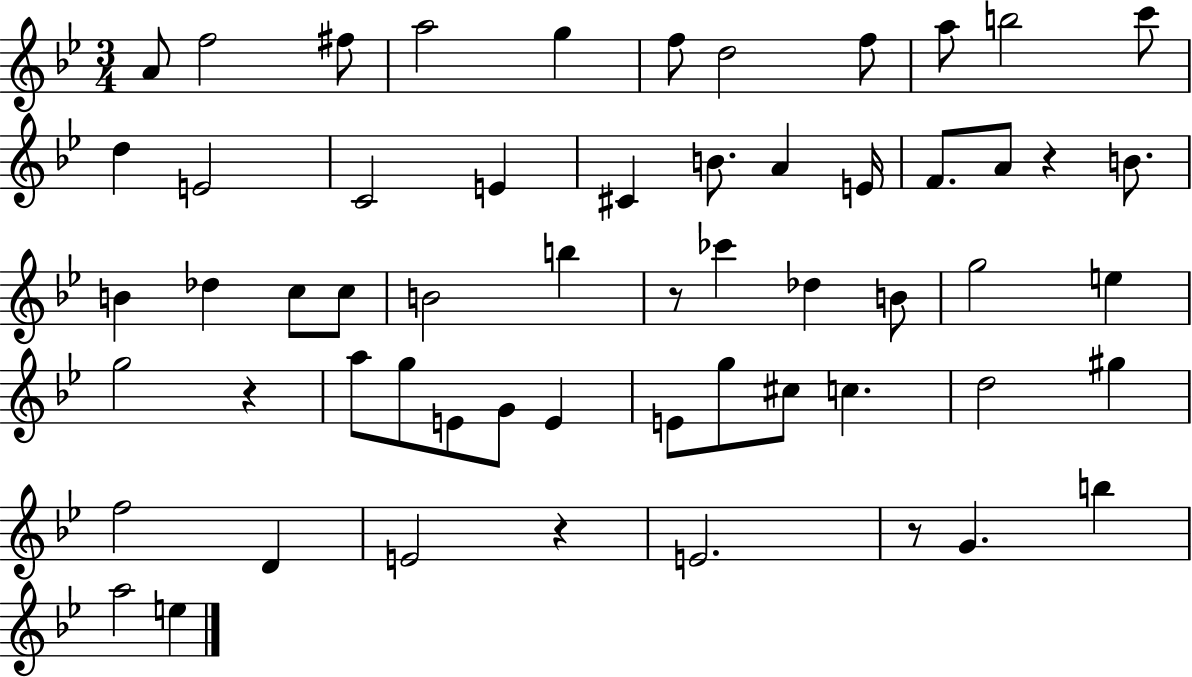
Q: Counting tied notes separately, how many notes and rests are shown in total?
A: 58